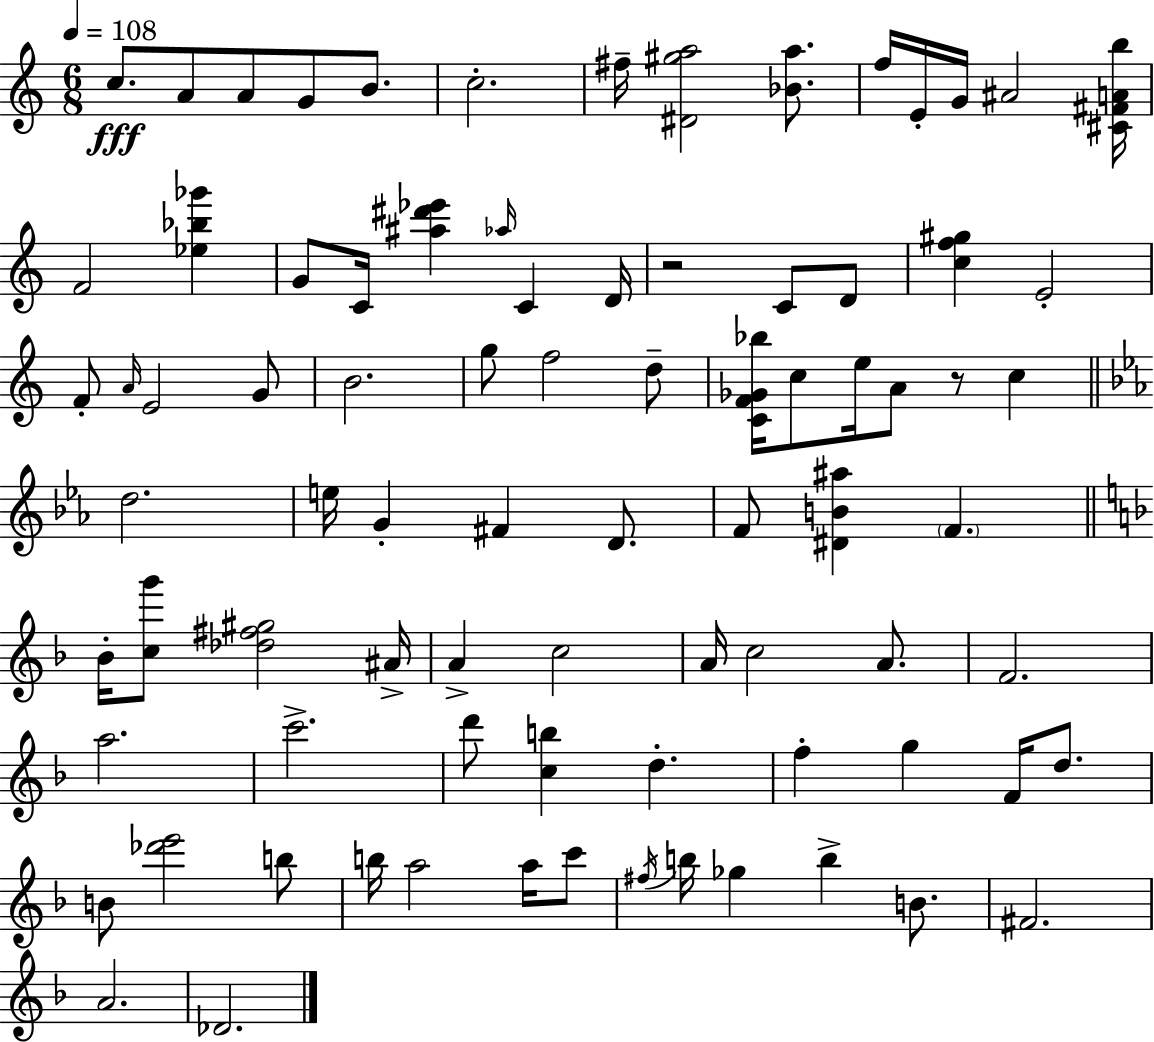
{
  \clef treble
  \numericTimeSignature
  \time 6/8
  \key c \major
  \tempo 4 = 108
  c''8.\fff a'8 a'8 g'8 b'8. | c''2.-. | fis''16-- <dis' gis'' a''>2 <bes' a''>8. | f''16 e'16-. g'16 ais'2 <cis' fis' a' b''>16 | \break f'2 <ees'' bes'' ges'''>4 | g'8 c'16 <ais'' dis''' ees'''>4 \grace { aes''16 } c'4 d'16 | r2 c'8 d'8 | <c'' f'' gis''>4 e'2-. | \break f'8-. \grace { a'16 } e'2 g'8 | b'2. | g''8 f''2 d''8-- | <c' f' ges' bes''>16 c''8 e''16 a'8 r8 c''4 | \break \bar "||" \break \key ees \major d''2. | e''16 g'4-. fis'4 d'8. | f'8 <dis' b' ais''>4 \parenthesize f'4. | \bar "||" \break \key f \major bes'16-. <c'' g'''>8 <des'' fis'' gis''>2 ais'16-> | a'4-> c''2 | a'16 c''2 a'8. | f'2. | \break a''2. | c'''2.-> | d'''8 <c'' b''>4 d''4.-. | f''4-. g''4 f'16 d''8. | \break b'8 <des''' e'''>2 b''8 | b''16 a''2 a''16 c'''8 | \acciaccatura { fis''16 } b''16 ges''4 b''4-> b'8. | fis'2. | \break a'2. | des'2. | \bar "|."
}